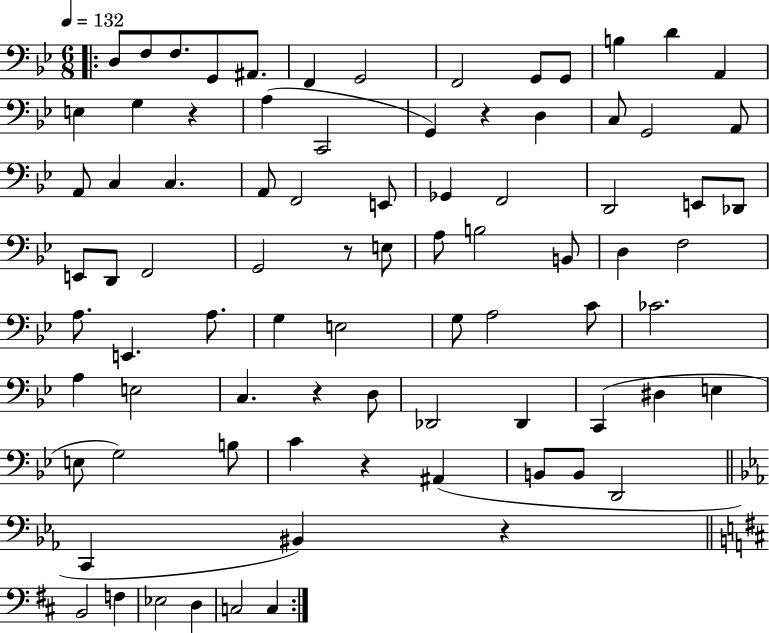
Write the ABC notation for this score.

X:1
T:
M:6/8
L:1/8
Q:1/4=132
K:Bb clef=bass
|: D, F, F,3/2 G,, ^A,,3/2 | F,,2 G,,4 | F,,4 G,, G,, | =B,2 D2 A,,2 |
=E,2 G,2 z2 | (A,2 C,,4 | G,,2) z2 D,2 | C, G,,4 A,, |
A,, C,2 C,3 | A,, F,,4 =E,, | _G,,2 F,,4 | D,,4 =E,, _D,, |
=E,, D,, F,,4 | G,,4 z =E, | A, =B,4 =B,, | D,2 F,4 |
A,3/2 =E,,3 A,3/2 | G,2 =E,4 | G, A,4 C | _C6 |
A,2 =E,4 | C,3 z2 D, | _D,,4 _D,,2 | (C,,2 ^D,2 =E,2 |
=E, G,4) =B, | C2 z2 (^A,,2 | =B,, =B,, D,,4 ||
K:Cm clef=bass
C,,2 ^B,,2) z2 ||
K:D clef=bass
B,,4 =F,2 | _E,4 D,2 | =C,4 =C,2 :|